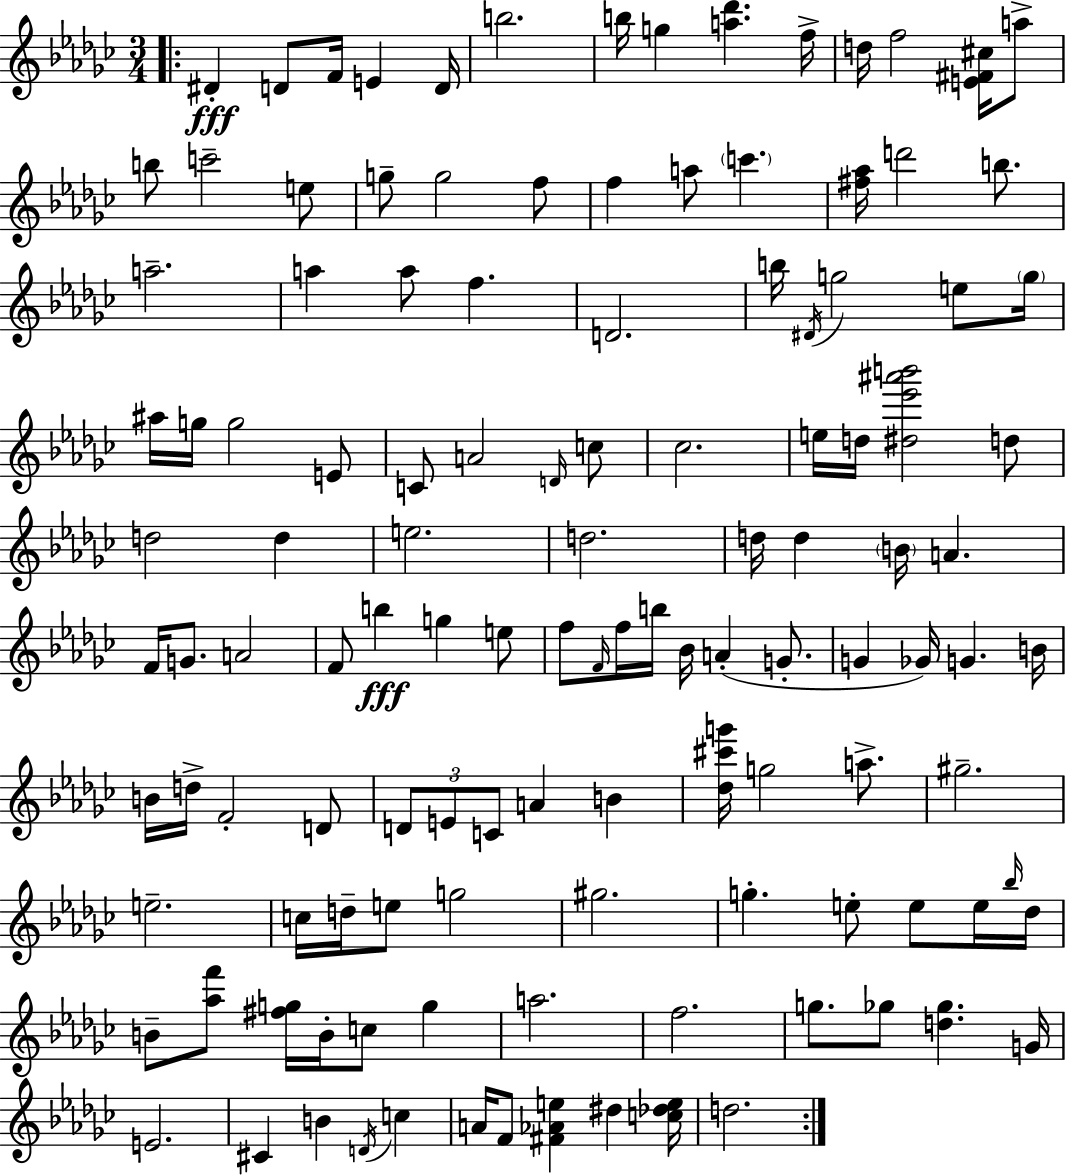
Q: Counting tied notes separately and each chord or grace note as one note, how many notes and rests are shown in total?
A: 123